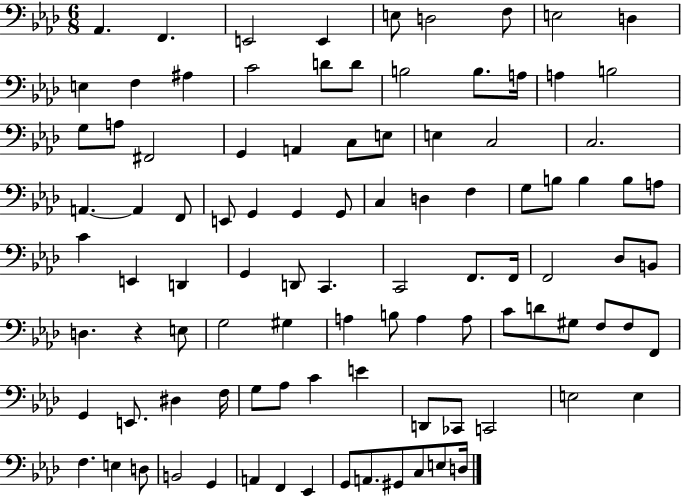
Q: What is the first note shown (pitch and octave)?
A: Ab2